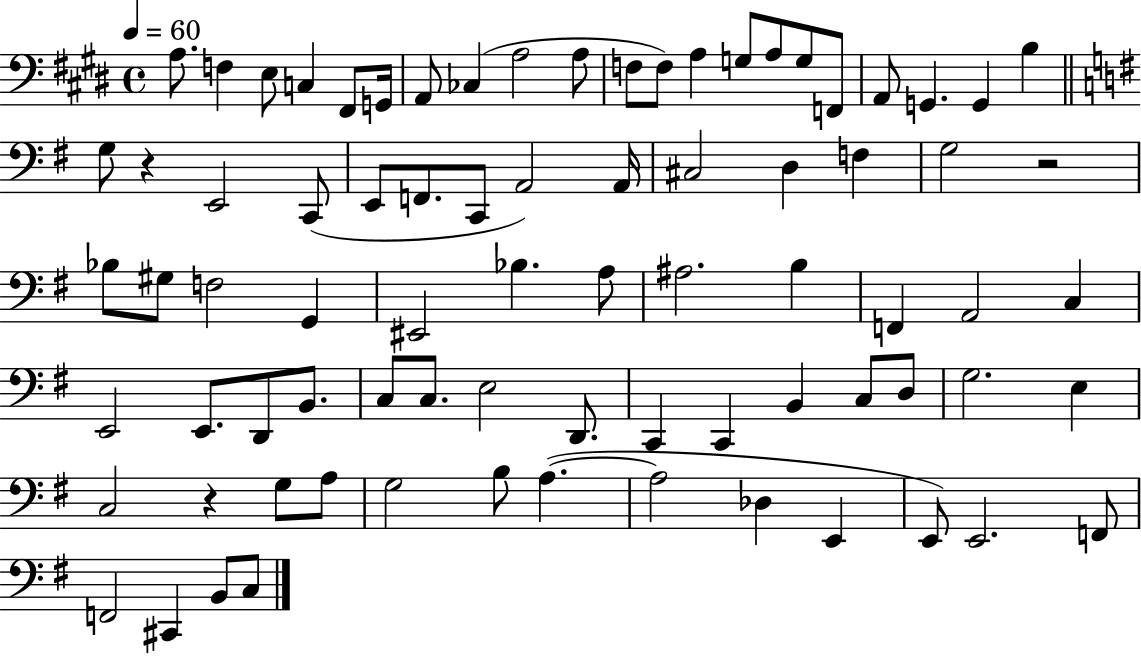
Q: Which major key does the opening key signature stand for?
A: E major